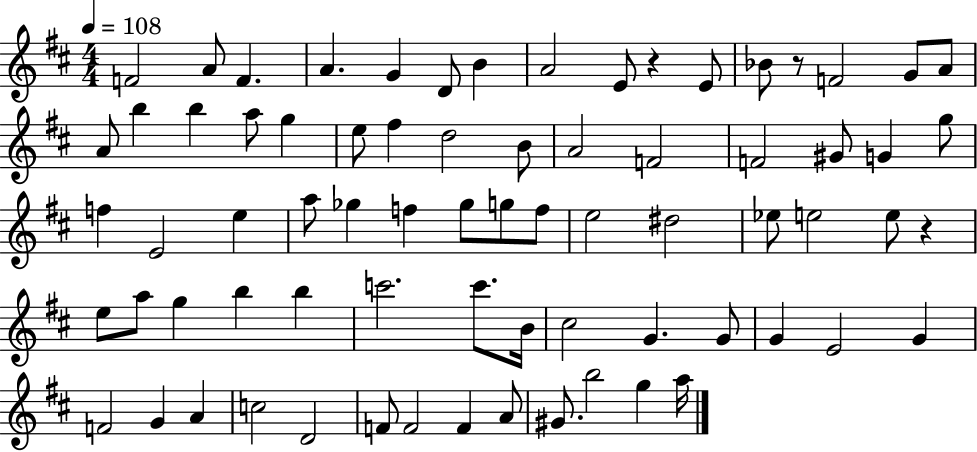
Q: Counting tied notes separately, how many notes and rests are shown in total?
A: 73